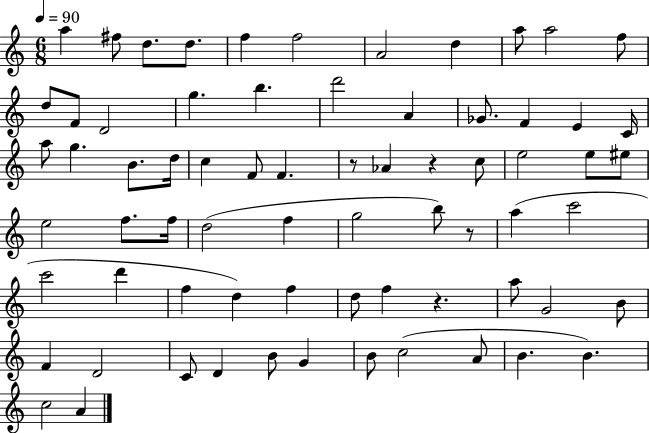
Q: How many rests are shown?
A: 4